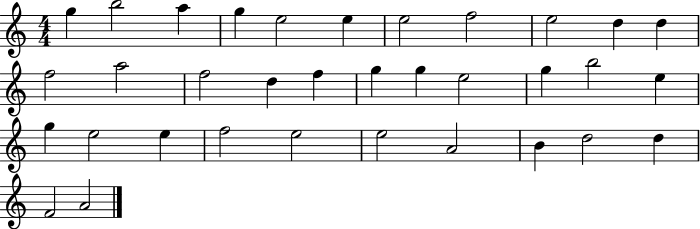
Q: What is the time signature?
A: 4/4